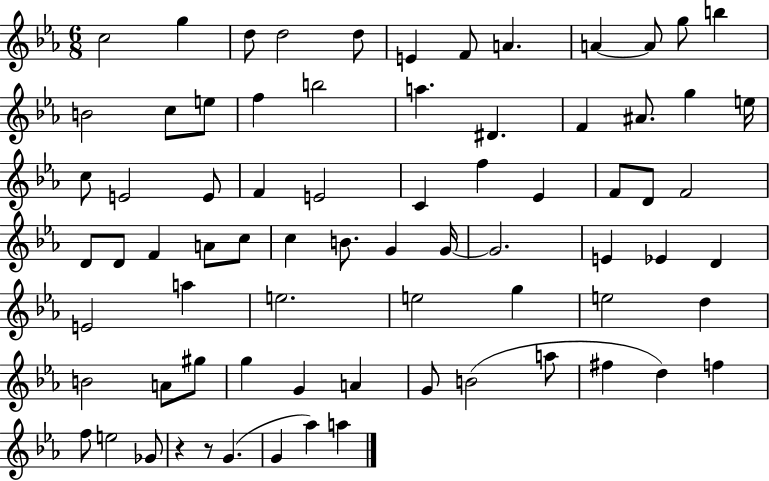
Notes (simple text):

C5/h G5/q D5/e D5/h D5/e E4/q F4/e A4/q. A4/q A4/e G5/e B5/q B4/h C5/e E5/e F5/q B5/h A5/q. D#4/q. F4/q A#4/e. G5/q E5/s C5/e E4/h E4/e F4/q E4/h C4/q F5/q Eb4/q F4/e D4/e F4/h D4/e D4/e F4/q A4/e C5/e C5/q B4/e. G4/q G4/s G4/h. E4/q Eb4/q D4/q E4/h A5/q E5/h. E5/h G5/q E5/h D5/q B4/h A4/e G#5/e G5/q G4/q A4/q G4/e B4/h A5/e F#5/q D5/q F5/q F5/e E5/h Gb4/e R/q R/e G4/q. G4/q Ab5/q A5/q